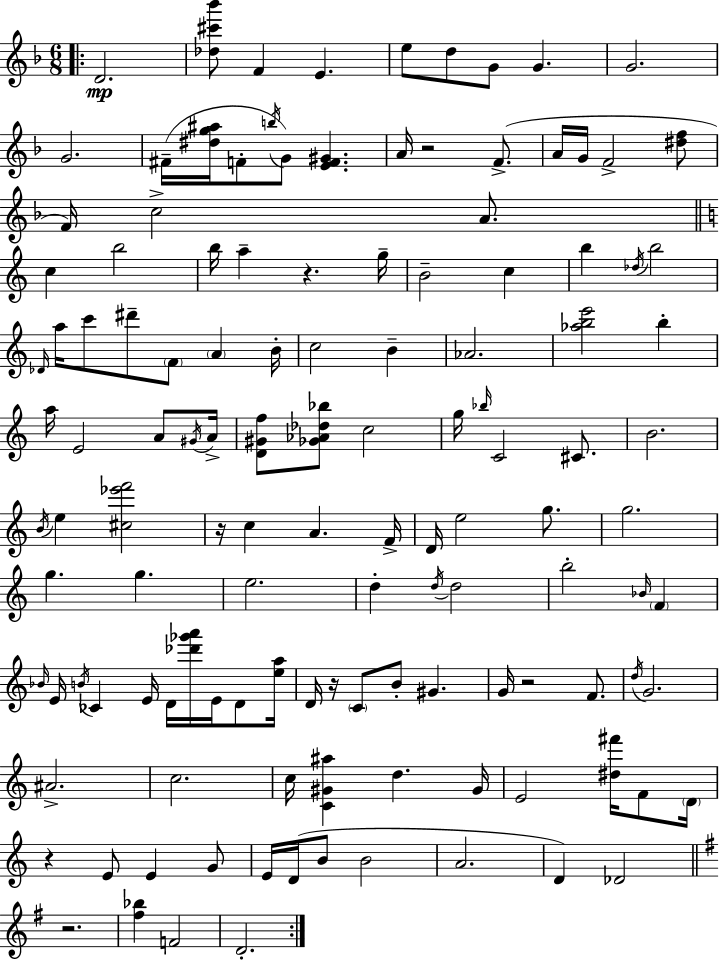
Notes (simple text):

D4/h. [Db5,C#6,Bb6]/e F4/q E4/q. E5/e D5/e G4/e G4/q. G4/h. G4/h. F#4/s [D#5,G5,A#5]/s F4/e {B5/s} G4/e [E4,F4,G#4]/q. A4/s R/h F4/e. A4/s G4/s F4/h [D#5,F5]/e F4/s C5/h A4/e. C5/q B5/h B5/s A5/q R/q. G5/s B4/h C5/q B5/q {Db5/s} B5/h {Db4/s} A5/s C6/e D#6/e F4/e A4/q B4/s C5/h B4/q Ab4/h. [Ab5,B5,E6]/h B5/q A5/s E4/h A4/e {G#4/s} A4/s [D4,G#4,F5]/e [Gb4,Ab4,Db5,Bb5]/e C5/h G5/s {Bb5/s} C4/h C#4/e. B4/h. {B4/s} E5/q [C#5,Eb6,F6]/h R/s C5/q A4/q. F4/s D4/s E5/h G5/e. G5/h. G5/q. G5/q. E5/h. D5/q {D5/s} D5/h B5/h {Bb4/s} F4/q {Bb4/s} E4/s {B4/s} Cb4/q E4/s D4/s [Db6,Gb6,A6]/s E4/s D4/e [E5,A5]/s D4/s R/s C4/e B4/e G#4/q. G4/s R/h F4/e. {D5/s} G4/h. A#4/h. C5/h. C5/s [C4,G#4,A#5]/q D5/q. G#4/s E4/h [D#5,F#6]/s F4/e D4/s R/q E4/e E4/q G4/e E4/s D4/s B4/e B4/h A4/h. D4/q Db4/h R/h. [F#5,Bb5]/q F4/h D4/h.